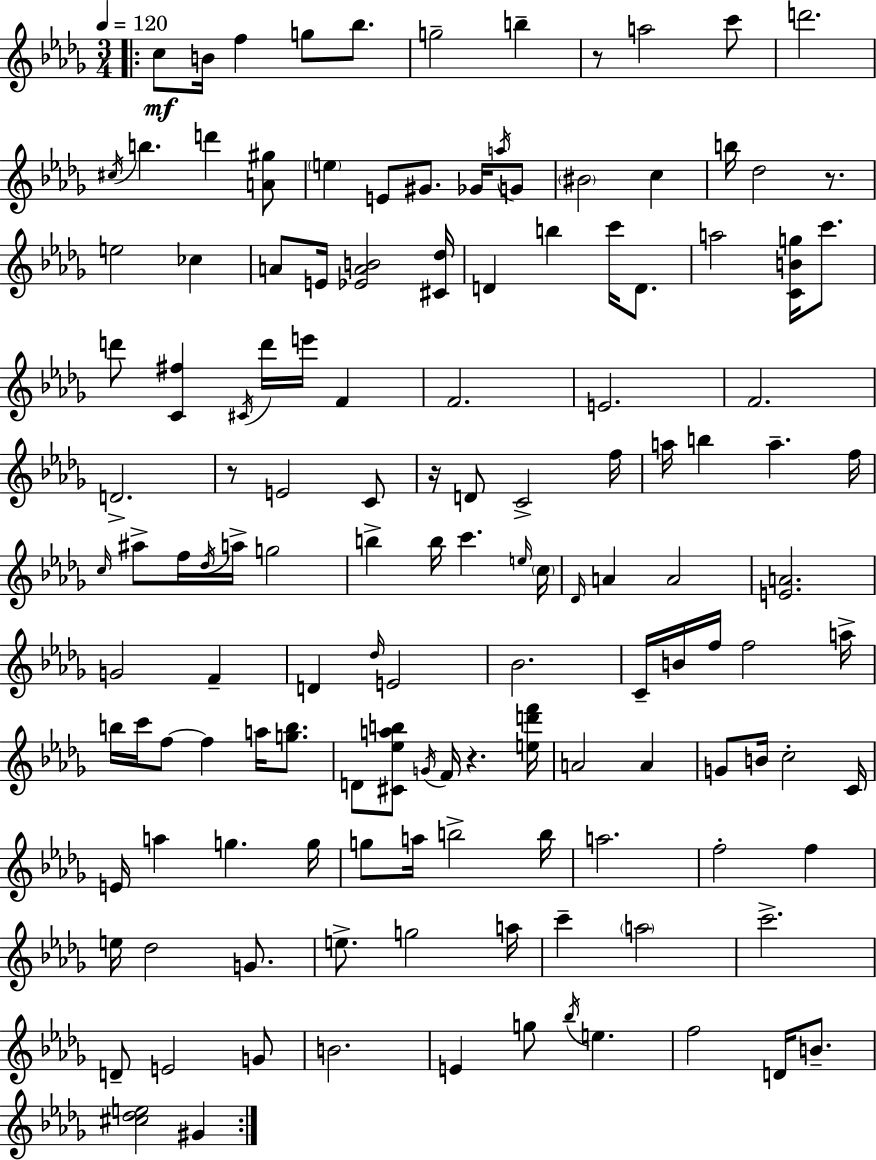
{
  \clef treble
  \numericTimeSignature
  \time 3/4
  \key bes \minor
  \tempo 4 = 120
  \repeat volta 2 { \bar ".|:" c''8\mf b'16 f''4 g''8 bes''8. | g''2-- b''4-- | r8 a''2 c'''8 | d'''2. | \break \acciaccatura { cis''16 } b''4. d'''4 <a' gis''>8 | \parenthesize e''4 e'8 gis'8. ges'16 \acciaccatura { a''16 } g'8 | \parenthesize bis'2 c''4 | b''16 des''2 r8. | \break e''2 ces''4 | a'8 e'16 <ees' a' b'>2 <cis' des''>16 | d'4 b''4 c'''16 d'8. | a''2 <c' b' g''>16 c'''8. | \break d'''8 <c' fis''>4 \acciaccatura { cis'16 } d'''16 e'''16 f'4 | f'2. | e'2. | f'2. | \break d'2.-> | r8 e'2 c'8 | r16 d'8 c'2-> f''16 | a''16 b''4 a''4.-- f''16 | \break \grace { c''16 } ais''8-> f''16 \acciaccatura { des''16 } a''16-> g''2 | b''4-> b''16 c'''4. \grace { e''16 } \parenthesize c''16 | \grace { des'16 } a'4 a'2 | <e' a'>2. | \break g'2 f'4-- | d'4 \grace { des''16 } e'2 | bes'2. | c'16-- b'16 f''16 f''2 a''16-> | \break b''16 c'''16 f''8~ f''4 a''16 <g'' b''>8. | d'8 <cis' ees'' a'' b''>8 \acciaccatura { g'16 } f'16 r4. <e'' d''' f'''>16 | a'2 a'4 | g'8 b'16 c''2-. c'16 | \break e'16 a''4 g''4. g''16 | g''8 a''16 b''2-> b''16 | a''2. | f''2-. f''4 | \break e''16 des''2 g'8. | e''8.-> g''2 a''16 | c'''4-- \parenthesize a''2 | c'''2.-> | \break d'8-- e'2 g'8 | b'2. | e'4 g''8 \acciaccatura { bes''16 } e''4. | f''2 d'16 b'8.-- | \break <cis'' des'' e''>2 gis'4 | }
}